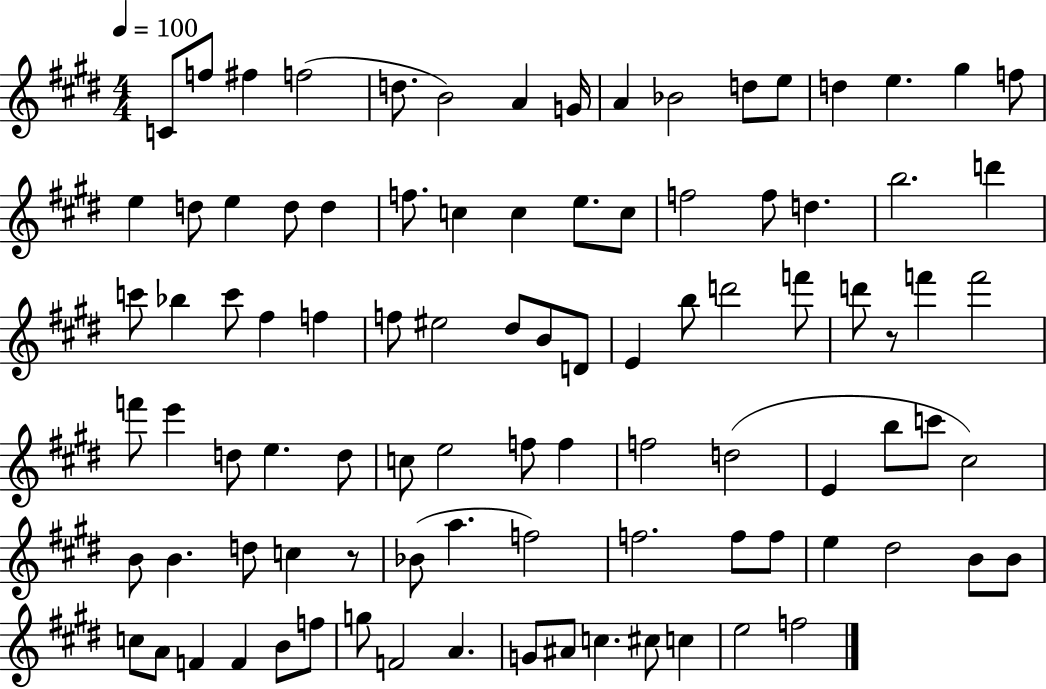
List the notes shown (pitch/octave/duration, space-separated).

C4/e F5/e F#5/q F5/h D5/e. B4/h A4/q G4/s A4/q Bb4/h D5/e E5/e D5/q E5/q. G#5/q F5/e E5/q D5/e E5/q D5/e D5/q F5/e. C5/q C5/q E5/e. C5/e F5/h F5/e D5/q. B5/h. D6/q C6/e Bb5/q C6/e F#5/q F5/q F5/e E#5/h D#5/e B4/e D4/e E4/q B5/e D6/h F6/e D6/e R/e F6/q F6/h F6/e E6/q D5/e E5/q. D5/e C5/e E5/h F5/e F5/q F5/h D5/h E4/q B5/e C6/e C#5/h B4/e B4/q. D5/e C5/q R/e Bb4/e A5/q. F5/h F5/h. F5/e F5/e E5/q D#5/h B4/e B4/e C5/e A4/e F4/q F4/q B4/e F5/e G5/e F4/h A4/q. G4/e A#4/e C5/q. C#5/e C5/q E5/h F5/h